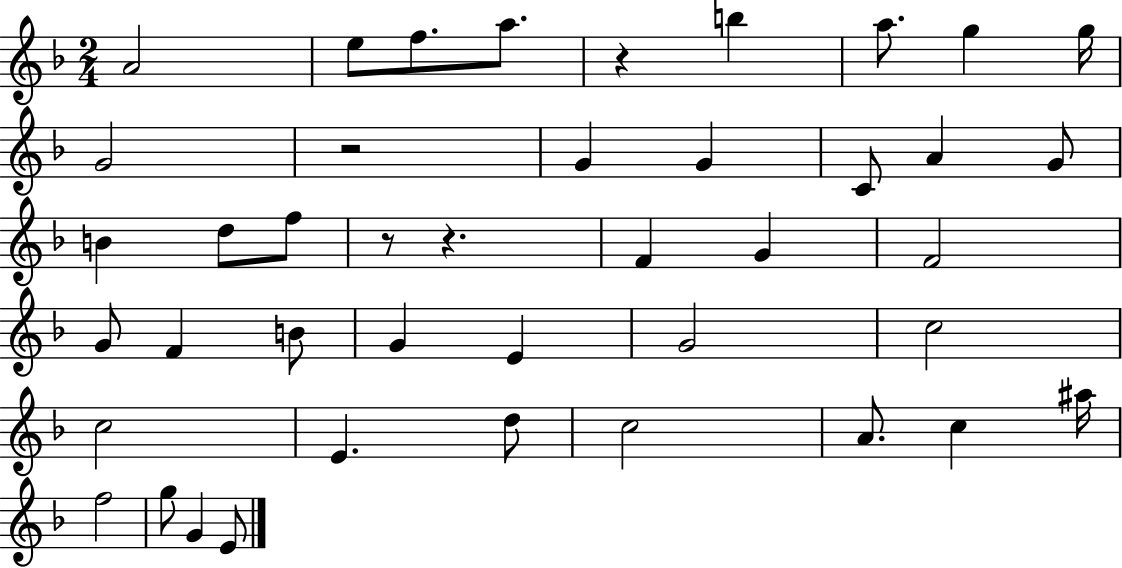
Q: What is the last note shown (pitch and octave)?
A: E4